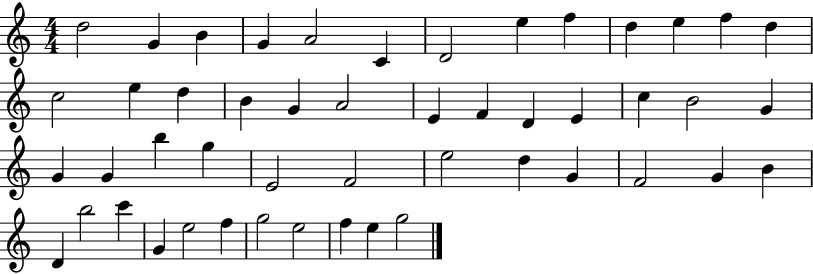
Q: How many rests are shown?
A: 0